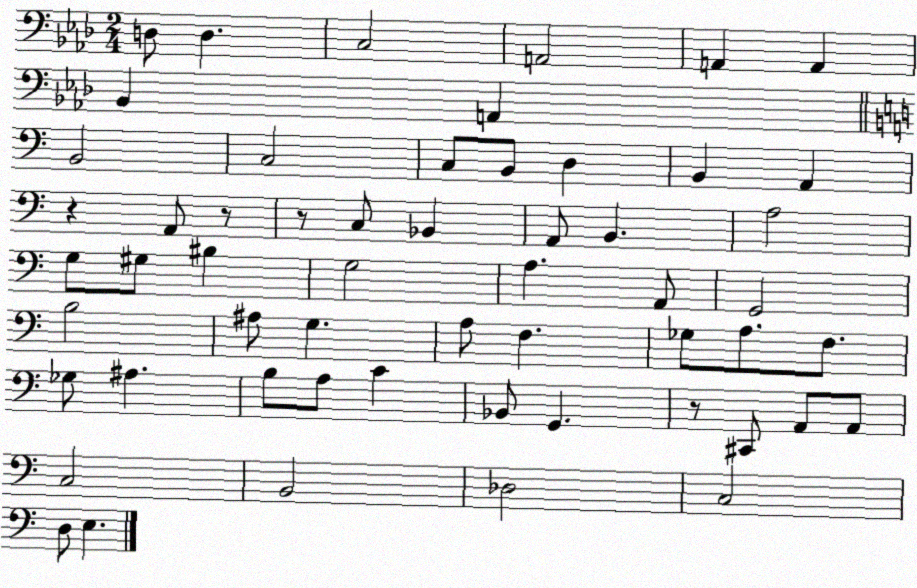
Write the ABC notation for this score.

X:1
T:
M:2/4
L:1/8
K:Ab clef=bass
=D, =D,3 | C,4 | =A,,4 | =A,,2 =A,,2 |
B,,2 =A,,2 ||
K:C clef=bass
B,,4 | C,4 | C, B,, D,2 | B,,2 A,,2 |
z2 A,, z | z C, _B,,2 | A,, B,,3 | A,4 |
G, ^G, ^B,2 | G,4 | A,3 A,, | G,,4 |
B,4 | ^A, G,3 | A, F,3 | _G, A,3/2 F,3/2 |
_G, ^A,3 | B, A, C2 | _B,, G,,3 | z ^C,, A,, A,, |
C,4 | B,,4 | _D,4 | C,4 |
D, E,3 |]